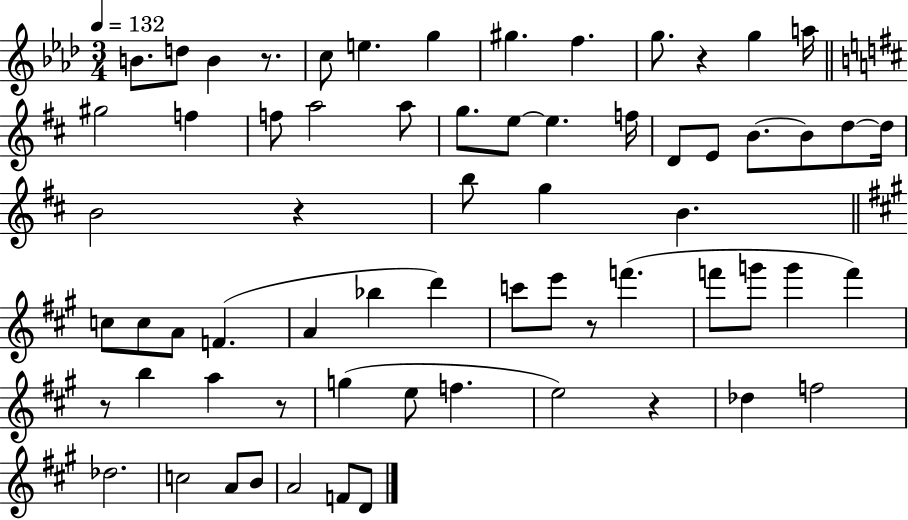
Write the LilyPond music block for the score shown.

{
  \clef treble
  \numericTimeSignature
  \time 3/4
  \key aes \major
  \tempo 4 = 132
  b'8. d''8 b'4 r8. | c''8 e''4. g''4 | gis''4. f''4. | g''8. r4 g''4 a''16 | \break \bar "||" \break \key b \minor gis''2 f''4 | f''8 a''2 a''8 | g''8. e''8~ e''4. f''16 | d'8 e'8 b'8.~ b'8 d''8~ d''16 | \break b'2 r4 | b''8 g''4 b'4. | \bar "||" \break \key a \major c''8 c''8 a'8 f'4.( | a'4 bes''4 d'''4) | c'''8 e'''8 r8 f'''4.( | f'''8 g'''8 g'''4 f'''4) | \break r8 b''4 a''4 r8 | g''4( e''8 f''4. | e''2) r4 | des''4 f''2 | \break des''2. | c''2 a'8 b'8 | a'2 f'8 d'8 | \bar "|."
}